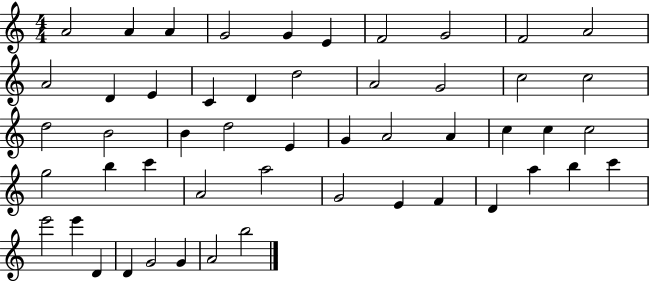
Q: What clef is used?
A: treble